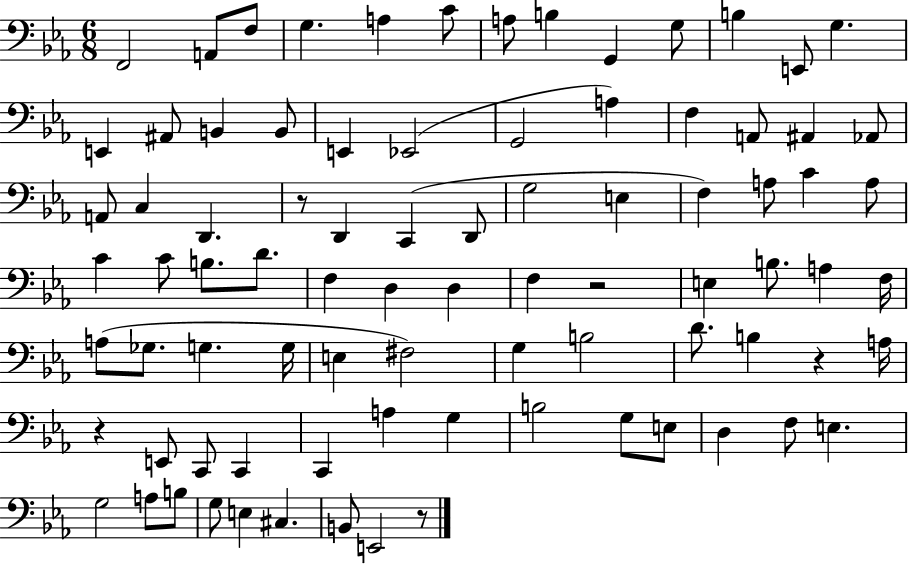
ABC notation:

X:1
T:
M:6/8
L:1/8
K:Eb clef=bass
F,,4 =A,, F, | G,3 =A,2 C | =A, =B,2 G,,2 G, | =B,2 =E,, G,3 |
=E,,2 ^A,, =B,,2 =B,, | =E,,2 (_E,,4 | G,,4 =A,2) | F,2 =A,, ^A,,2 _A,, |
=A,, C,2 D,,3 | z D,,2 (C,,2 D,, | G,4 =E,2 | F,2) =A, C2 =A, |
C2 C =B,3/2 D3/2 | F,2 D,2 D,2 | F,2 z4 | =E,2 =B,3/2 =A,2 F,/2 |
(=A, _G,3/2 =G,3 =G,/2 | =E,2 ^F,4) | G,2 =B,4 | D3/2 =B,2 z2 =A,/2 |
z2 =E,, C,, C,,2 | C,,2 =A,2 G,2 | =B,4 G, =E, | D,2 F, =E,3 |
G,4 =A, =B, | G, =E,2 ^C,3 | =B,, =E,,4 z |]